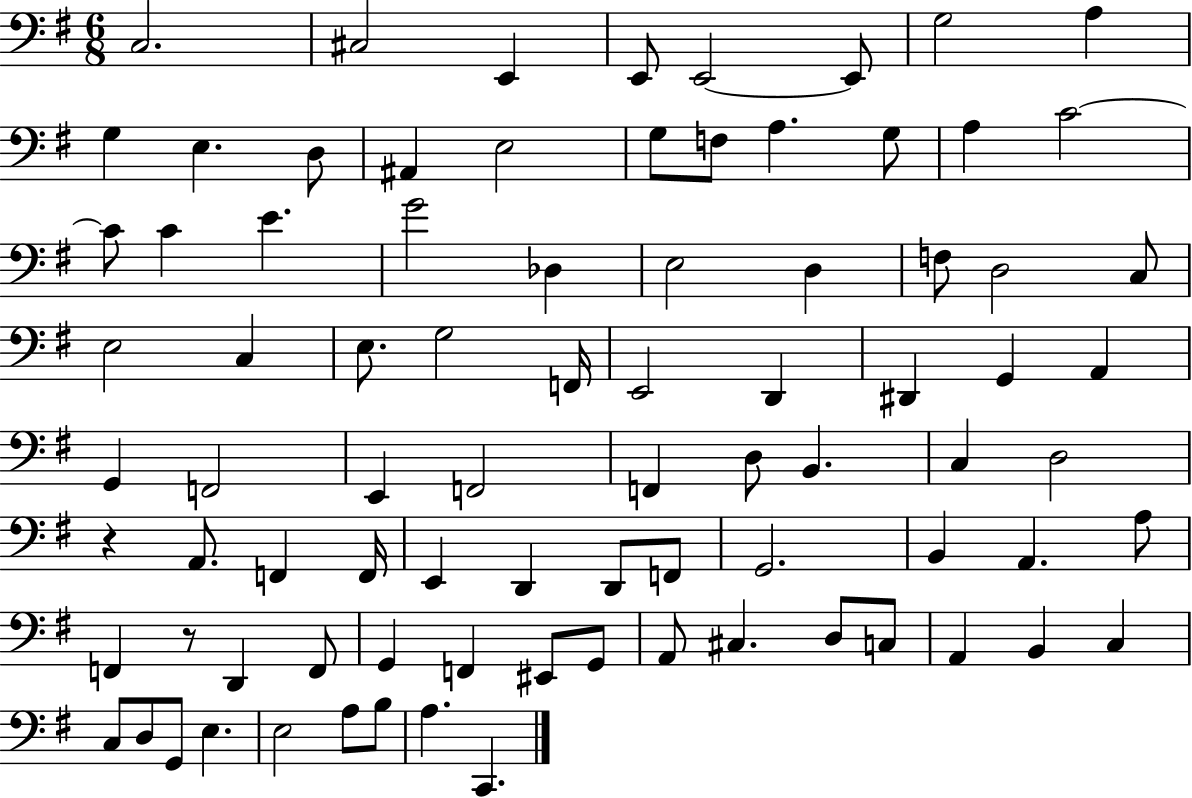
C3/h. C#3/h E2/q E2/e E2/h E2/e G3/h A3/q G3/q E3/q. D3/e A#2/q E3/h G3/e F3/e A3/q. G3/e A3/q C4/h C4/e C4/q E4/q. G4/h Db3/q E3/h D3/q F3/e D3/h C3/e E3/h C3/q E3/e. G3/h F2/s E2/h D2/q D#2/q G2/q A2/q G2/q F2/h E2/q F2/h F2/q D3/e B2/q. C3/q D3/h R/q A2/e. F2/q F2/s E2/q D2/q D2/e F2/e G2/h. B2/q A2/q. A3/e F2/q R/e D2/q F2/e G2/q F2/q E#2/e G2/e A2/e C#3/q. D3/e C3/e A2/q B2/q C3/q C3/e D3/e G2/e E3/q. E3/h A3/e B3/e A3/q. C2/q.